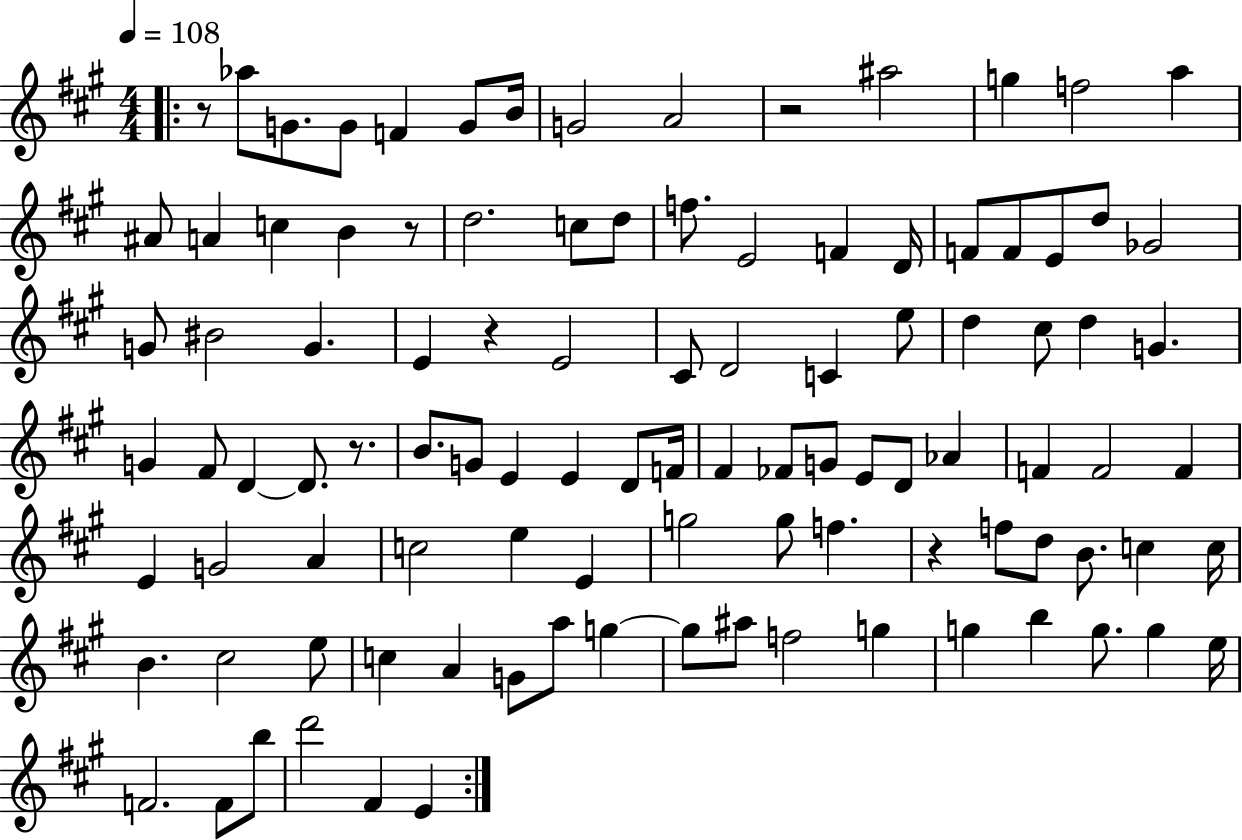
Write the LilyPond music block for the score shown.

{
  \clef treble
  \numericTimeSignature
  \time 4/4
  \key a \major
  \tempo 4 = 108
  \repeat volta 2 { \bar ".|:" r8 aes''8 g'8. g'8 f'4 g'8 b'16 | g'2 a'2 | r2 ais''2 | g''4 f''2 a''4 | \break ais'8 a'4 c''4 b'4 r8 | d''2. c''8 d''8 | f''8. e'2 f'4 d'16 | f'8 f'8 e'8 d''8 ges'2 | \break g'8 bis'2 g'4. | e'4 r4 e'2 | cis'8 d'2 c'4 e''8 | d''4 cis''8 d''4 g'4. | \break g'4 fis'8 d'4~ d'8. r8. | b'8. g'8 e'4 e'4 d'8 f'16 | fis'4 fes'8 g'8 e'8 d'8 aes'4 | f'4 f'2 f'4 | \break e'4 g'2 a'4 | c''2 e''4 e'4 | g''2 g''8 f''4. | r4 f''8 d''8 b'8. c''4 c''16 | \break b'4. cis''2 e''8 | c''4 a'4 g'8 a''8 g''4~ | g''8 ais''8 f''2 g''4 | g''4 b''4 g''8. g''4 e''16 | \break f'2. f'8 b''8 | d'''2 fis'4 e'4 | }
}